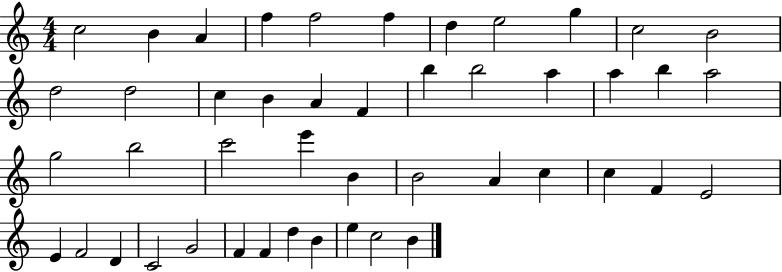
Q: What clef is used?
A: treble